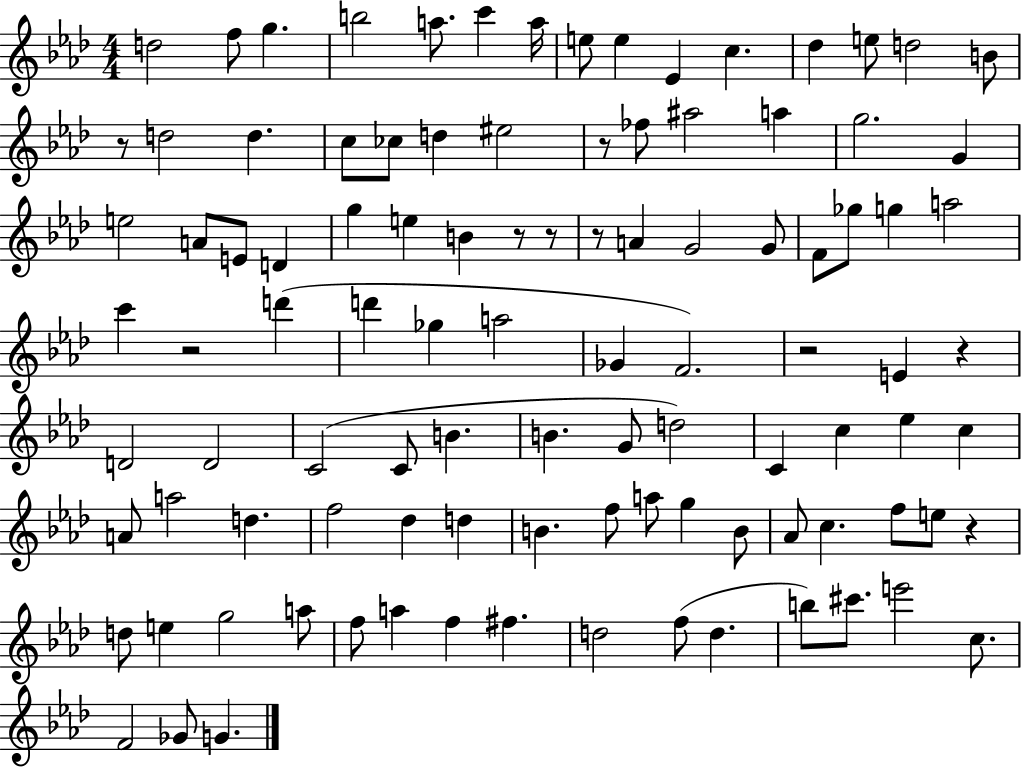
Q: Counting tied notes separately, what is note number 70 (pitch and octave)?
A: G5